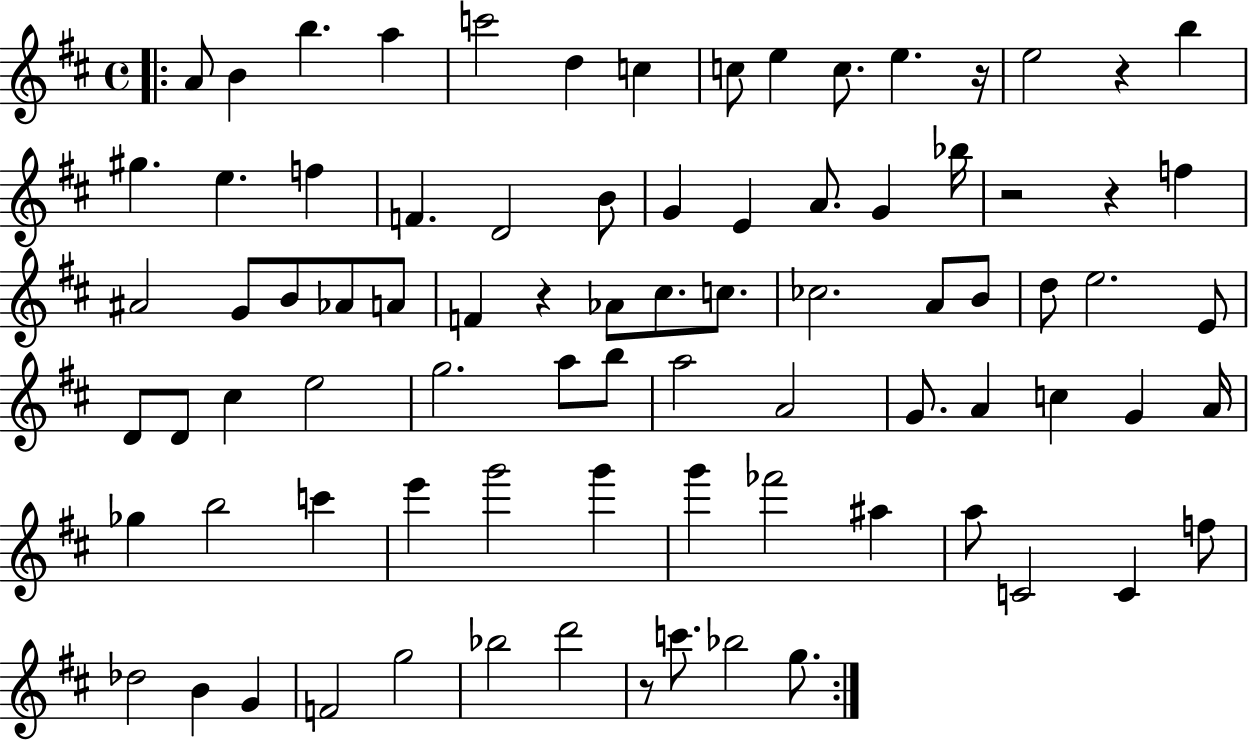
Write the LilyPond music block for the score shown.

{
  \clef treble
  \time 4/4
  \defaultTimeSignature
  \key d \major
  \repeat volta 2 { \bar ".|:" a'8 b'4 b''4. a''4 | c'''2 d''4 c''4 | c''8 e''4 c''8. e''4. r16 | e''2 r4 b''4 | \break gis''4. e''4. f''4 | f'4. d'2 b'8 | g'4 e'4 a'8. g'4 bes''16 | r2 r4 f''4 | \break ais'2 g'8 b'8 aes'8 a'8 | f'4 r4 aes'8 cis''8. c''8. | ces''2. a'8 b'8 | d''8 e''2. e'8 | \break d'8 d'8 cis''4 e''2 | g''2. a''8 b''8 | a''2 a'2 | g'8. a'4 c''4 g'4 a'16 | \break ges''4 b''2 c'''4 | e'''4 g'''2 g'''4 | g'''4 fes'''2 ais''4 | a''8 c'2 c'4 f''8 | \break des''2 b'4 g'4 | f'2 g''2 | bes''2 d'''2 | r8 c'''8. bes''2 g''8. | \break }
}